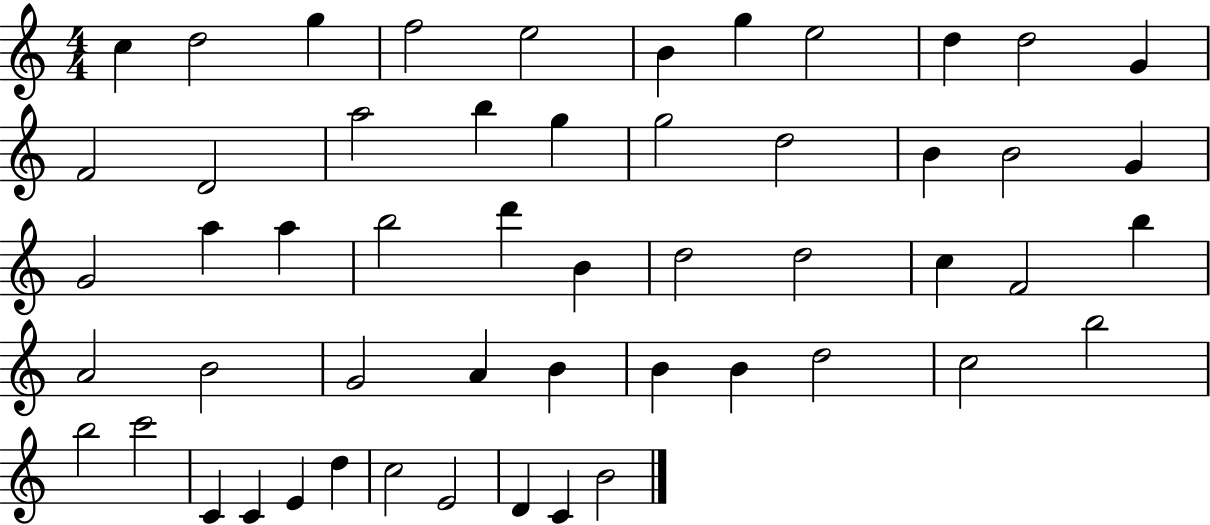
{
  \clef treble
  \numericTimeSignature
  \time 4/4
  \key c \major
  c''4 d''2 g''4 | f''2 e''2 | b'4 g''4 e''2 | d''4 d''2 g'4 | \break f'2 d'2 | a''2 b''4 g''4 | g''2 d''2 | b'4 b'2 g'4 | \break g'2 a''4 a''4 | b''2 d'''4 b'4 | d''2 d''2 | c''4 f'2 b''4 | \break a'2 b'2 | g'2 a'4 b'4 | b'4 b'4 d''2 | c''2 b''2 | \break b''2 c'''2 | c'4 c'4 e'4 d''4 | c''2 e'2 | d'4 c'4 b'2 | \break \bar "|."
}